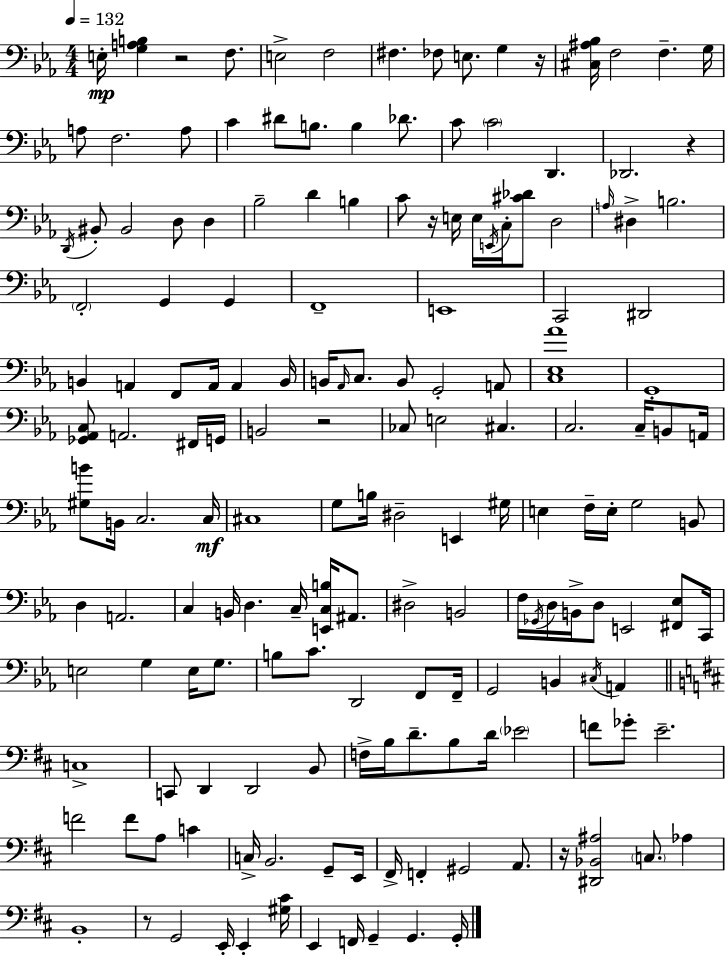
{
  \clef bass
  \numericTimeSignature
  \time 4/4
  \key c \minor
  \tempo 4 = 132
  e16-.\mp <g a b>4 r2 f8. | e2-> f2 | fis4. fes8 e8. g4 r16 | <cis ais bes>16 f2 f4.-- g16 | \break a8 f2. a8 | c'4 dis'8 b8. b4 des'8. | c'8 \parenthesize c'2 d,4. | des,2. r4 | \break \acciaccatura { d,16 } bis,8-. bis,2 d8 d4 | bes2-- d'4 b4 | c'8 r16 e16 e16 \acciaccatura { e,16 } c16-. <cis' des'>8 d2 | \grace { a16 } dis4-> b2. | \break \parenthesize f,2-. g,4 g,4 | f,1-- | e,1 | c,2 dis,2 | \break b,4 a,4 f,8 a,16 a,4 b,16 | b,16 \grace { aes,16 } c8. b,8 g,2-. a,8 | <c ees aes'>1 | g,1-. | \break <ges, aes, c>8 a,2. fis,16 g,16 | b,2 r2 | ces8 e2 cis4. | c2. c16-- b,8 a,16 | \break <gis b'>8 b,16 c2. c16\mf | cis1 | g8 b16 dis2-- e,4 gis16 | e4 f16-- e16-. g2 b,8 | \break d4 a,2. | c4 b,16 d4. c16-- <e, c b>16 ais,8. | dis2-> b,2 | f16 \acciaccatura { ges,16 } d16 b,16-> d8 e,2 <fis, ees>8 c,16 | \break e2 g4 e16 g8. | b8 c'8. d,2 f,8 f,16-- | g,2 b,4 \acciaccatura { cis16 } a,4 | \bar "||" \break \key d \major c1-> | c,8 d,4 d,2 b,8 | f16-> b16 d'8.-- b8 d'16 \parenthesize ees'2 | f'8 ges'8-. e'2.-- | \break f'2 f'8 a8 c'4 | c16-> b,2. g,8-- e,16 | fis,16-> f,4-. gis,2 a,8. | r16 <dis, bes, ais>2 \parenthesize c8. aes4 | \break b,1-. | r8 g,2 e,16-. e,4-. <gis cis'>16 | e,4 f,16 g,4-- g,4. g,16-. | \bar "|."
}